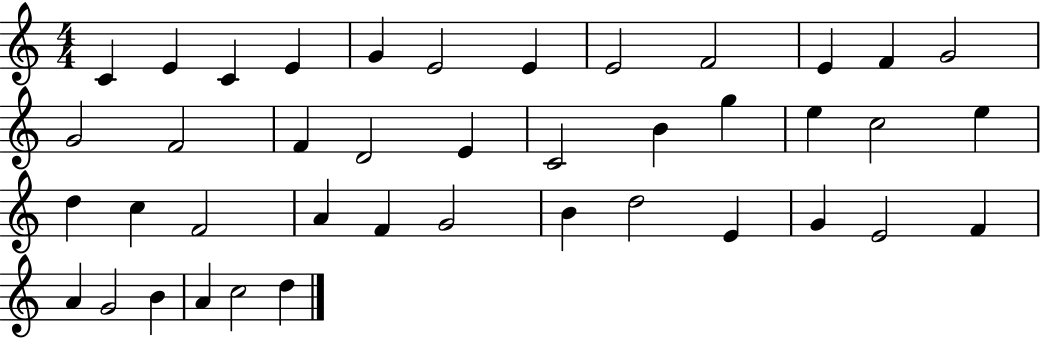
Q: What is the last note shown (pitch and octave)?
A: D5